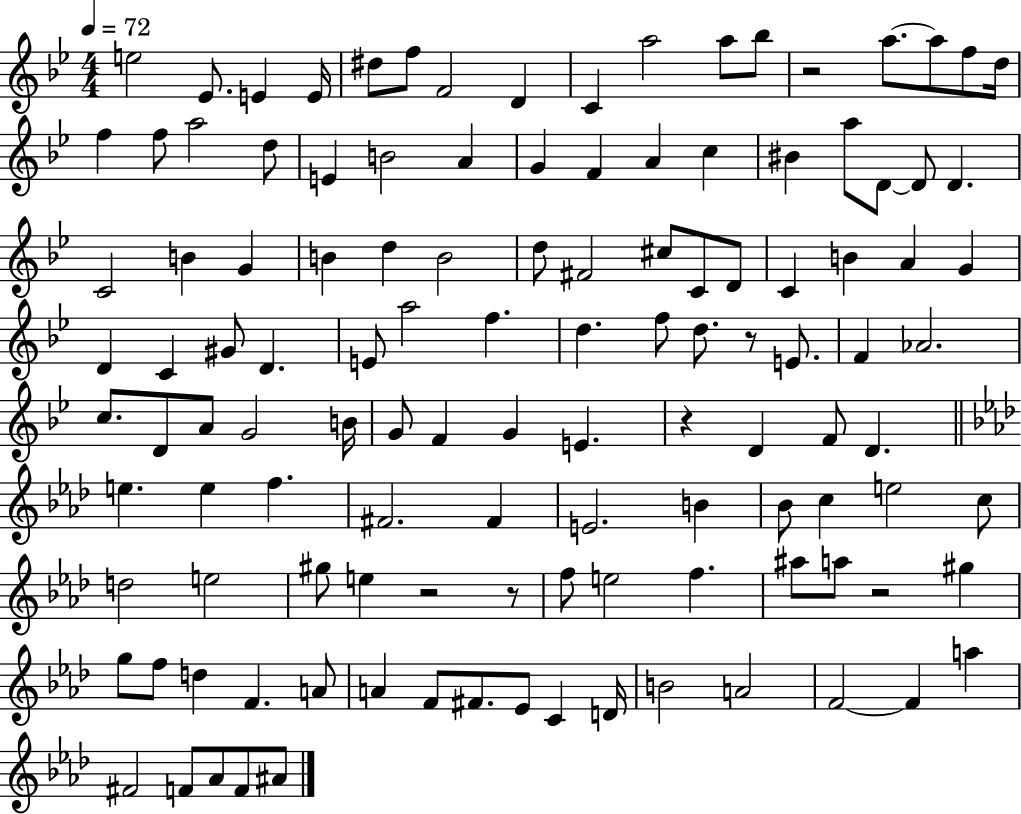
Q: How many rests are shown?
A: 6